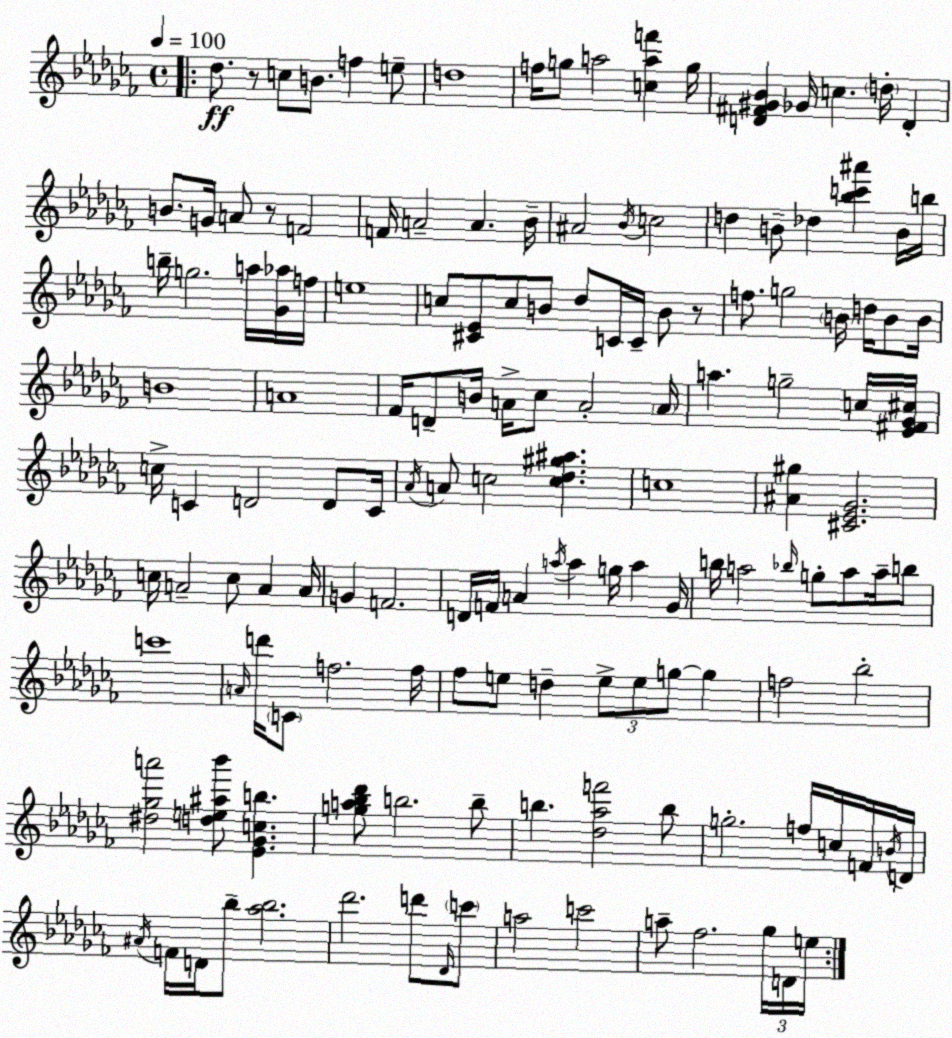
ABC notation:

X:1
T:
M:C
L:1/8
Q:1/4=100
K:Abm
|: !ff!d3/2 z =c =B3/2 =f2 !tenuto!=e | =d8 | =f/2 =g =a4 [=c=a=f']2 =g/2 | [=D^F^GB]2 _G/2 =c3 .=d/2 .=D2 |
=B3/2 =G/2 =A z =F4 | =F/2 !tenuto!=A4 =A3 !tenuto!B/2 | ^A4 {/B/2} =c4 | =d2 !tenuto!=B _d2 [_b=c'^a']2 =B/2 =b/2 |
!tenuto!=b/2 =g6 =a/2 [_G_a]/2 =f/2 | =e8 | =c [^CE] =c =B d =C/2 !tenuto!=C/2 =B z | =f3/2 =g4 =B/2 =d/2 =B =B/2 |
=B8 | =A8 | F/2 !tenuto!=D =B/2 !accent!=A/2 c .=A4 =A/2 | =a3 !tenuto!=g4 =c/2 [E^F_G^c]/2 |
!accent!=c/2 =C2 =D4 =D =C/2 | {/A/2} =A =c4 [=cd^g^a]3 | =c8 | [^A^g]2 [^CE_G]6 |
=c/2 !tenuto!=A4 =c =A2 =A/2 | =G2 =F6 | =D/2 =F/2 =A2 {/=a/2} =a2 =g/2 =a2 _G/2 | =b/2 =a4 {_b/2} .=g =a !tenuto!=a/2 =b |
=c'8 | {=A/2} =d'/2 =C =f6 =f/2 | f =e !tenuto!=d2 (3!accent!=e =e =g- =g2 | =f4 .b4 |
[^dg=a']4 [=d=e^ab'] [_EG=c=b]3 | [=g=abd'] =b6 !tenuto!=b | =b3 [da=f']4 =b | .=g6 =f/2 =c/2 =F/2 {/=B/2} =D/2 |
{/^A/2} =F/2 =D/2 !tenuto!b [_ab]6 | d'6 =d' {_D/2} =c' | =a4 =c'4 | !tenuto!=a f6 (3g/2 =D/2 =e/2 :|